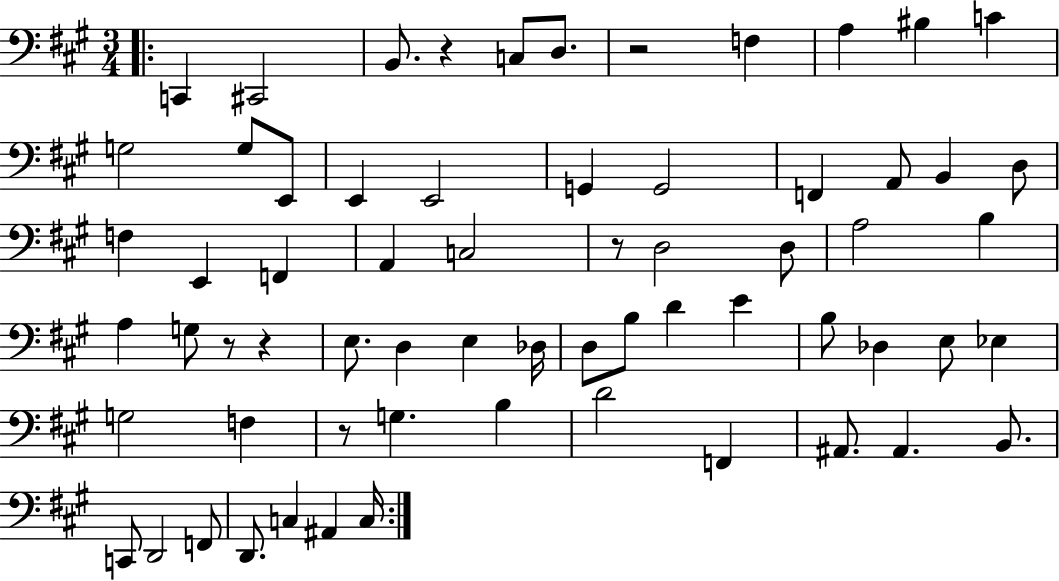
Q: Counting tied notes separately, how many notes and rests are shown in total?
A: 65